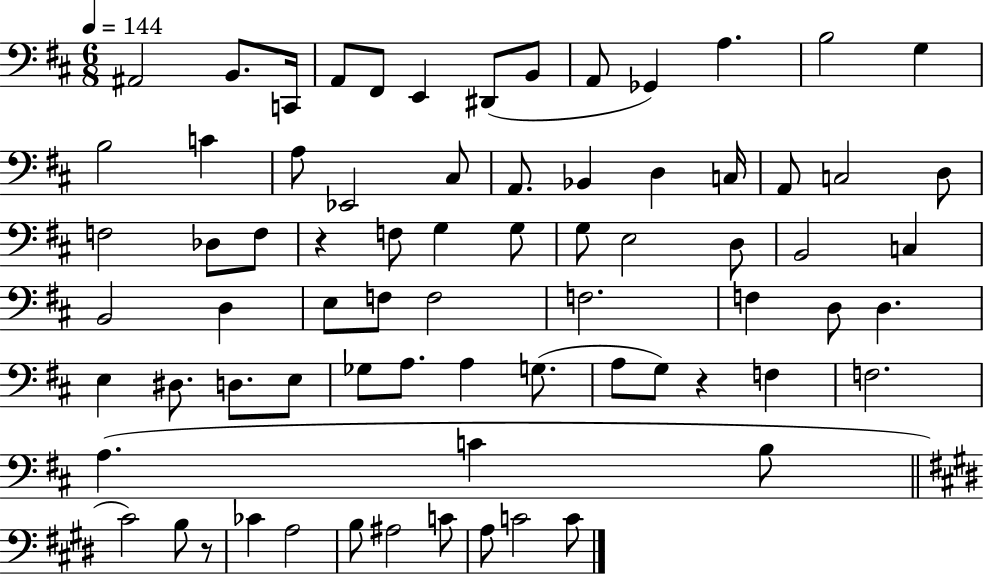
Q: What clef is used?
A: bass